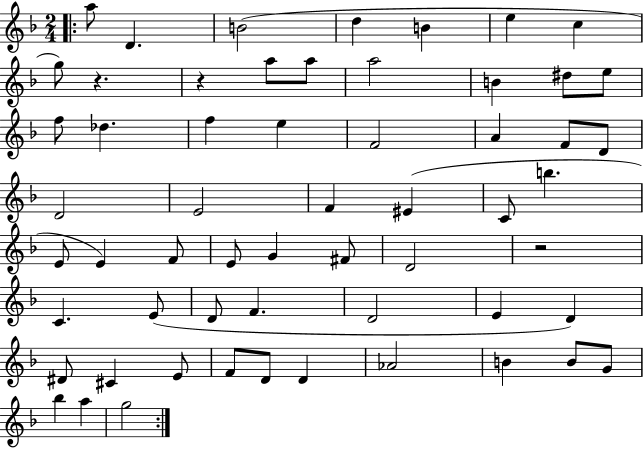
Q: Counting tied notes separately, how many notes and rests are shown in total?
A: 58